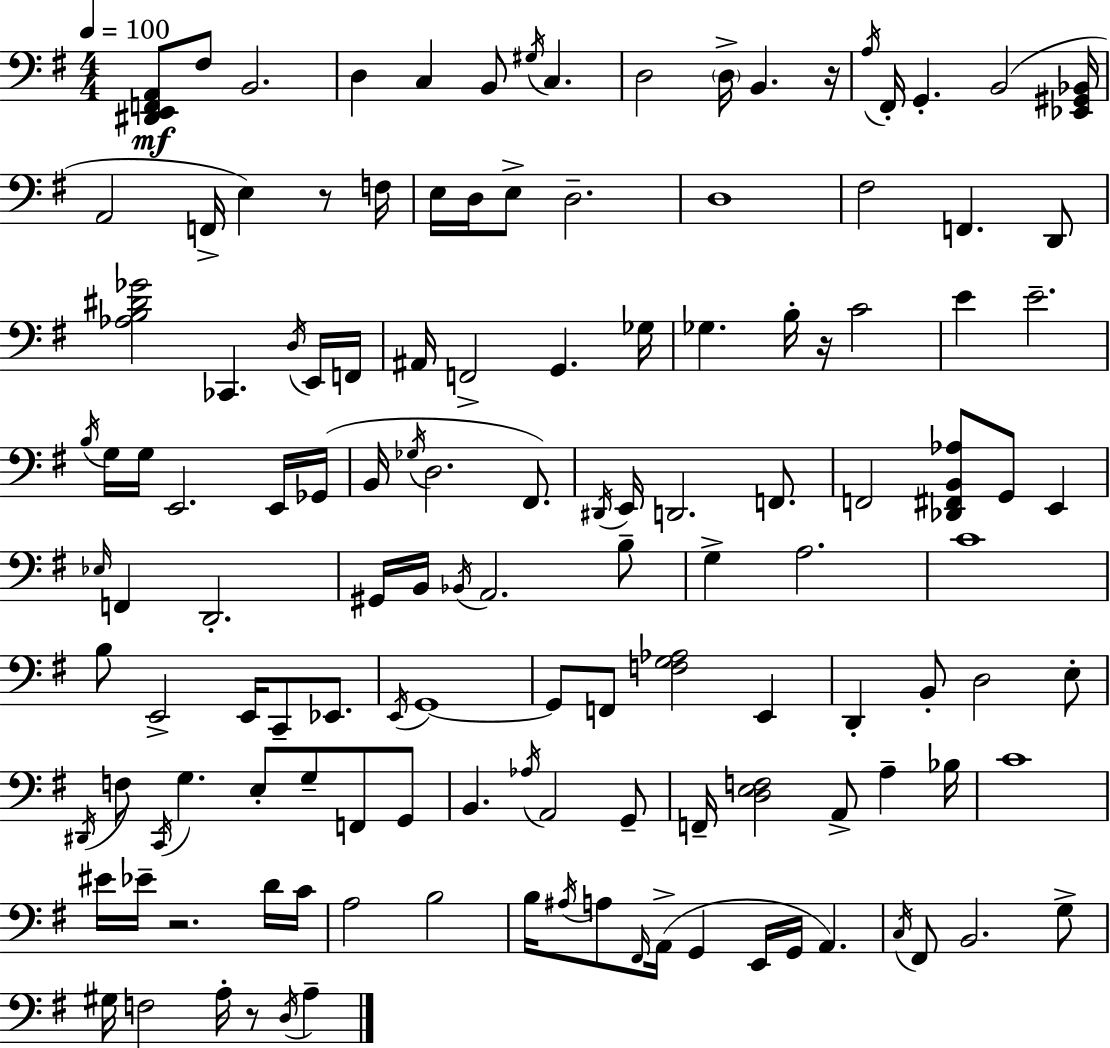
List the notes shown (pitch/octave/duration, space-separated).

[D#2,E2,F2,A2]/e F#3/e B2/h. D3/q C3/q B2/e {G#3/s} C3/q. D3/h D3/s B2/q. R/s {A3/s} F#2/s G2/q. B2/h [Eb2,G#2,Bb2]/s A2/h F2/s E3/q R/e F3/s E3/s D3/s E3/e D3/h. D3/w F#3/h F2/q. D2/e [Ab3,B3,D#4,Gb4]/h Cb2/q. {D3/s} E2/s F2/s A#2/s F2/h G2/q. Gb3/s Gb3/q. B3/s R/s C4/h E4/q E4/h. {B3/s} G3/s G3/s E2/h. E2/s Gb2/s B2/s {Gb3/s} D3/h. F#2/e. {D#2/s} E2/s D2/h. F2/e. F2/h [Db2,F#2,B2,Ab3]/e G2/e E2/q {Eb3/s} F2/q D2/h. G#2/s B2/s {Bb2/s} A2/h. B3/e G3/q A3/h. C4/w B3/e E2/h E2/s C2/e Eb2/e. {E2/s} G2/w G2/e F2/e [F3,G3,Ab3]/h E2/q D2/q B2/e D3/h E3/e {D#2/s} F3/e {C2/s} G3/q. E3/e G3/e F2/e G2/e B2/q. {Ab3/s} A2/h G2/e F2/s [D3,E3,F3]/h A2/e A3/q Bb3/s C4/w E#4/s Eb4/s R/h. D4/s C4/s A3/h B3/h B3/s {A#3/s} A3/e {F#2/s} A2/s G2/q E2/s G2/s A2/q. {C3/s} F#2/e B2/h. G3/e G#3/s F3/h A3/s R/e {D3/s} A3/q